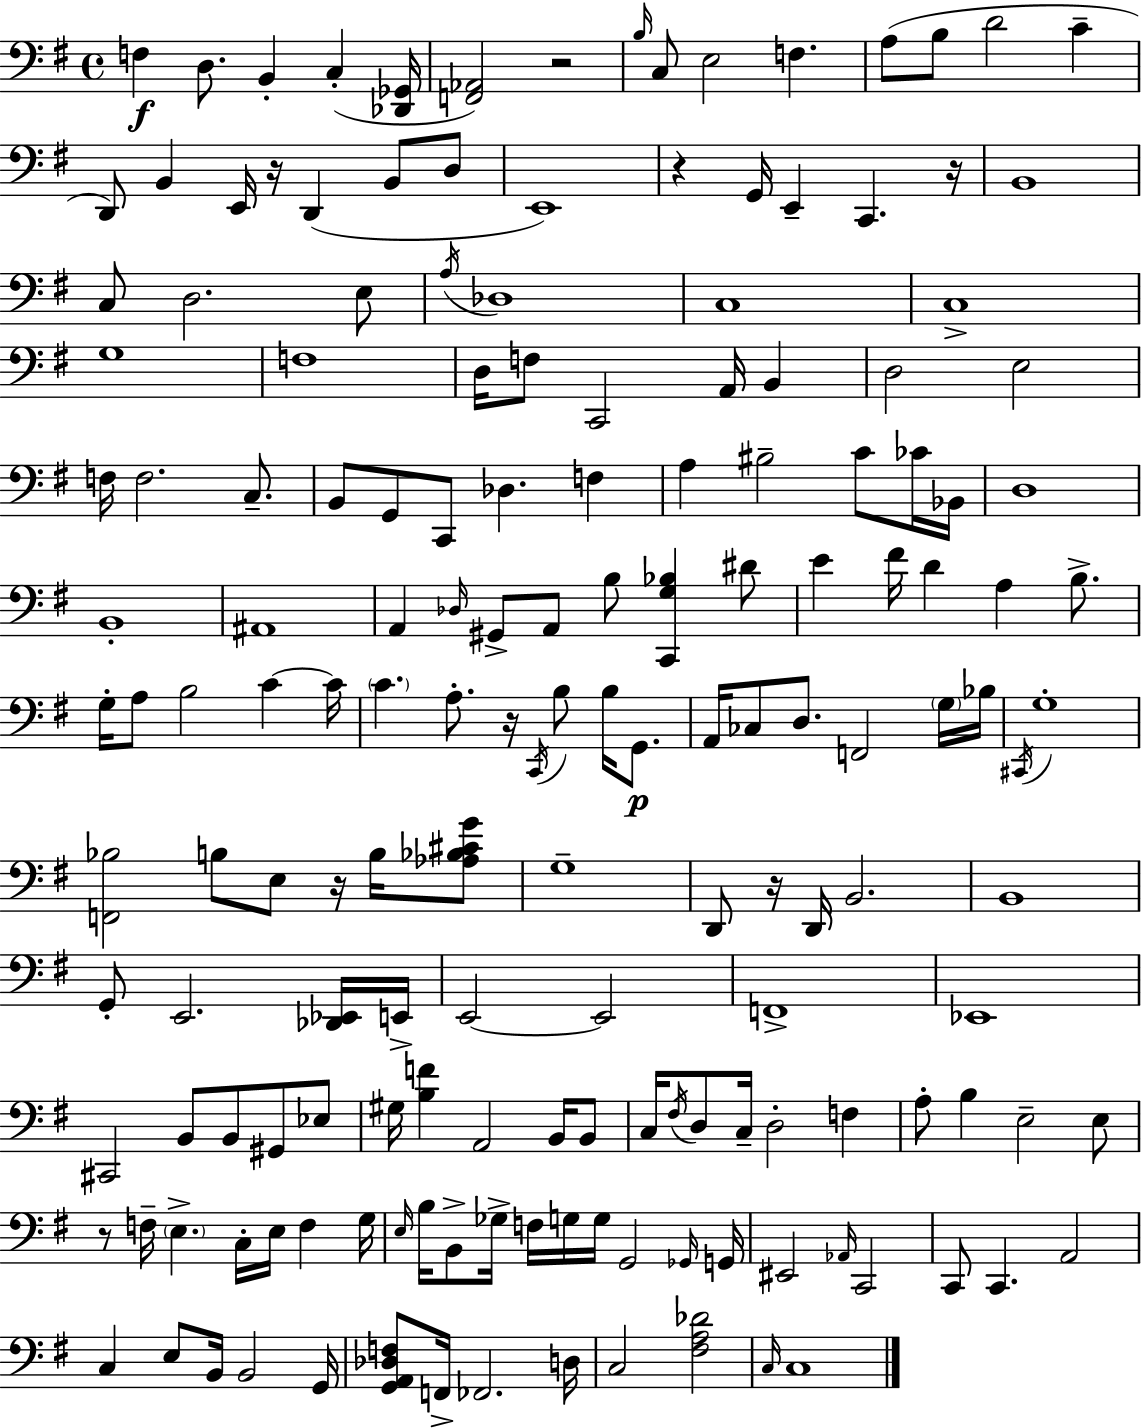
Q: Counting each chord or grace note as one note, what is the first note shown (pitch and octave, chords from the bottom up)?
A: F3